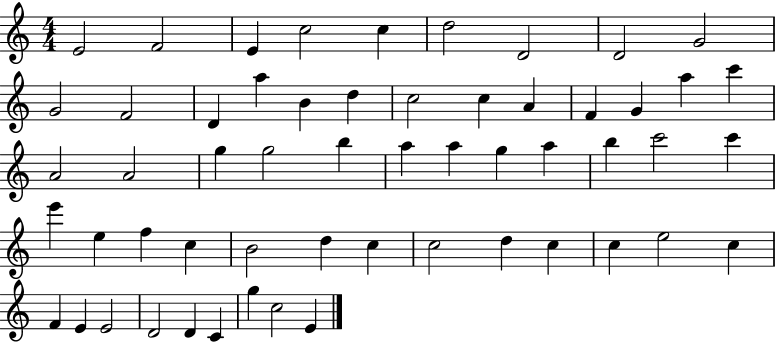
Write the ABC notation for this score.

X:1
T:
M:4/4
L:1/8
K:C
E4 F4 | E2 c4 c2 | d4 D4 | D4 G4 |
G4 F4 | D2 a2 B2 d2 | c4 c2 A2 | F2 G2 a2 c'2 |
A4 A4 | g2 g4 b2 | a2 a2 g2 a2 | b2 c'4 c'2 |
e'2 e2 f2 c2 | B4 d2 c2 | c4 d2 c2 | c2 e4 c2 |
F2 E2 E4 | D4 D2 C2 | g2 c4 E2 |]